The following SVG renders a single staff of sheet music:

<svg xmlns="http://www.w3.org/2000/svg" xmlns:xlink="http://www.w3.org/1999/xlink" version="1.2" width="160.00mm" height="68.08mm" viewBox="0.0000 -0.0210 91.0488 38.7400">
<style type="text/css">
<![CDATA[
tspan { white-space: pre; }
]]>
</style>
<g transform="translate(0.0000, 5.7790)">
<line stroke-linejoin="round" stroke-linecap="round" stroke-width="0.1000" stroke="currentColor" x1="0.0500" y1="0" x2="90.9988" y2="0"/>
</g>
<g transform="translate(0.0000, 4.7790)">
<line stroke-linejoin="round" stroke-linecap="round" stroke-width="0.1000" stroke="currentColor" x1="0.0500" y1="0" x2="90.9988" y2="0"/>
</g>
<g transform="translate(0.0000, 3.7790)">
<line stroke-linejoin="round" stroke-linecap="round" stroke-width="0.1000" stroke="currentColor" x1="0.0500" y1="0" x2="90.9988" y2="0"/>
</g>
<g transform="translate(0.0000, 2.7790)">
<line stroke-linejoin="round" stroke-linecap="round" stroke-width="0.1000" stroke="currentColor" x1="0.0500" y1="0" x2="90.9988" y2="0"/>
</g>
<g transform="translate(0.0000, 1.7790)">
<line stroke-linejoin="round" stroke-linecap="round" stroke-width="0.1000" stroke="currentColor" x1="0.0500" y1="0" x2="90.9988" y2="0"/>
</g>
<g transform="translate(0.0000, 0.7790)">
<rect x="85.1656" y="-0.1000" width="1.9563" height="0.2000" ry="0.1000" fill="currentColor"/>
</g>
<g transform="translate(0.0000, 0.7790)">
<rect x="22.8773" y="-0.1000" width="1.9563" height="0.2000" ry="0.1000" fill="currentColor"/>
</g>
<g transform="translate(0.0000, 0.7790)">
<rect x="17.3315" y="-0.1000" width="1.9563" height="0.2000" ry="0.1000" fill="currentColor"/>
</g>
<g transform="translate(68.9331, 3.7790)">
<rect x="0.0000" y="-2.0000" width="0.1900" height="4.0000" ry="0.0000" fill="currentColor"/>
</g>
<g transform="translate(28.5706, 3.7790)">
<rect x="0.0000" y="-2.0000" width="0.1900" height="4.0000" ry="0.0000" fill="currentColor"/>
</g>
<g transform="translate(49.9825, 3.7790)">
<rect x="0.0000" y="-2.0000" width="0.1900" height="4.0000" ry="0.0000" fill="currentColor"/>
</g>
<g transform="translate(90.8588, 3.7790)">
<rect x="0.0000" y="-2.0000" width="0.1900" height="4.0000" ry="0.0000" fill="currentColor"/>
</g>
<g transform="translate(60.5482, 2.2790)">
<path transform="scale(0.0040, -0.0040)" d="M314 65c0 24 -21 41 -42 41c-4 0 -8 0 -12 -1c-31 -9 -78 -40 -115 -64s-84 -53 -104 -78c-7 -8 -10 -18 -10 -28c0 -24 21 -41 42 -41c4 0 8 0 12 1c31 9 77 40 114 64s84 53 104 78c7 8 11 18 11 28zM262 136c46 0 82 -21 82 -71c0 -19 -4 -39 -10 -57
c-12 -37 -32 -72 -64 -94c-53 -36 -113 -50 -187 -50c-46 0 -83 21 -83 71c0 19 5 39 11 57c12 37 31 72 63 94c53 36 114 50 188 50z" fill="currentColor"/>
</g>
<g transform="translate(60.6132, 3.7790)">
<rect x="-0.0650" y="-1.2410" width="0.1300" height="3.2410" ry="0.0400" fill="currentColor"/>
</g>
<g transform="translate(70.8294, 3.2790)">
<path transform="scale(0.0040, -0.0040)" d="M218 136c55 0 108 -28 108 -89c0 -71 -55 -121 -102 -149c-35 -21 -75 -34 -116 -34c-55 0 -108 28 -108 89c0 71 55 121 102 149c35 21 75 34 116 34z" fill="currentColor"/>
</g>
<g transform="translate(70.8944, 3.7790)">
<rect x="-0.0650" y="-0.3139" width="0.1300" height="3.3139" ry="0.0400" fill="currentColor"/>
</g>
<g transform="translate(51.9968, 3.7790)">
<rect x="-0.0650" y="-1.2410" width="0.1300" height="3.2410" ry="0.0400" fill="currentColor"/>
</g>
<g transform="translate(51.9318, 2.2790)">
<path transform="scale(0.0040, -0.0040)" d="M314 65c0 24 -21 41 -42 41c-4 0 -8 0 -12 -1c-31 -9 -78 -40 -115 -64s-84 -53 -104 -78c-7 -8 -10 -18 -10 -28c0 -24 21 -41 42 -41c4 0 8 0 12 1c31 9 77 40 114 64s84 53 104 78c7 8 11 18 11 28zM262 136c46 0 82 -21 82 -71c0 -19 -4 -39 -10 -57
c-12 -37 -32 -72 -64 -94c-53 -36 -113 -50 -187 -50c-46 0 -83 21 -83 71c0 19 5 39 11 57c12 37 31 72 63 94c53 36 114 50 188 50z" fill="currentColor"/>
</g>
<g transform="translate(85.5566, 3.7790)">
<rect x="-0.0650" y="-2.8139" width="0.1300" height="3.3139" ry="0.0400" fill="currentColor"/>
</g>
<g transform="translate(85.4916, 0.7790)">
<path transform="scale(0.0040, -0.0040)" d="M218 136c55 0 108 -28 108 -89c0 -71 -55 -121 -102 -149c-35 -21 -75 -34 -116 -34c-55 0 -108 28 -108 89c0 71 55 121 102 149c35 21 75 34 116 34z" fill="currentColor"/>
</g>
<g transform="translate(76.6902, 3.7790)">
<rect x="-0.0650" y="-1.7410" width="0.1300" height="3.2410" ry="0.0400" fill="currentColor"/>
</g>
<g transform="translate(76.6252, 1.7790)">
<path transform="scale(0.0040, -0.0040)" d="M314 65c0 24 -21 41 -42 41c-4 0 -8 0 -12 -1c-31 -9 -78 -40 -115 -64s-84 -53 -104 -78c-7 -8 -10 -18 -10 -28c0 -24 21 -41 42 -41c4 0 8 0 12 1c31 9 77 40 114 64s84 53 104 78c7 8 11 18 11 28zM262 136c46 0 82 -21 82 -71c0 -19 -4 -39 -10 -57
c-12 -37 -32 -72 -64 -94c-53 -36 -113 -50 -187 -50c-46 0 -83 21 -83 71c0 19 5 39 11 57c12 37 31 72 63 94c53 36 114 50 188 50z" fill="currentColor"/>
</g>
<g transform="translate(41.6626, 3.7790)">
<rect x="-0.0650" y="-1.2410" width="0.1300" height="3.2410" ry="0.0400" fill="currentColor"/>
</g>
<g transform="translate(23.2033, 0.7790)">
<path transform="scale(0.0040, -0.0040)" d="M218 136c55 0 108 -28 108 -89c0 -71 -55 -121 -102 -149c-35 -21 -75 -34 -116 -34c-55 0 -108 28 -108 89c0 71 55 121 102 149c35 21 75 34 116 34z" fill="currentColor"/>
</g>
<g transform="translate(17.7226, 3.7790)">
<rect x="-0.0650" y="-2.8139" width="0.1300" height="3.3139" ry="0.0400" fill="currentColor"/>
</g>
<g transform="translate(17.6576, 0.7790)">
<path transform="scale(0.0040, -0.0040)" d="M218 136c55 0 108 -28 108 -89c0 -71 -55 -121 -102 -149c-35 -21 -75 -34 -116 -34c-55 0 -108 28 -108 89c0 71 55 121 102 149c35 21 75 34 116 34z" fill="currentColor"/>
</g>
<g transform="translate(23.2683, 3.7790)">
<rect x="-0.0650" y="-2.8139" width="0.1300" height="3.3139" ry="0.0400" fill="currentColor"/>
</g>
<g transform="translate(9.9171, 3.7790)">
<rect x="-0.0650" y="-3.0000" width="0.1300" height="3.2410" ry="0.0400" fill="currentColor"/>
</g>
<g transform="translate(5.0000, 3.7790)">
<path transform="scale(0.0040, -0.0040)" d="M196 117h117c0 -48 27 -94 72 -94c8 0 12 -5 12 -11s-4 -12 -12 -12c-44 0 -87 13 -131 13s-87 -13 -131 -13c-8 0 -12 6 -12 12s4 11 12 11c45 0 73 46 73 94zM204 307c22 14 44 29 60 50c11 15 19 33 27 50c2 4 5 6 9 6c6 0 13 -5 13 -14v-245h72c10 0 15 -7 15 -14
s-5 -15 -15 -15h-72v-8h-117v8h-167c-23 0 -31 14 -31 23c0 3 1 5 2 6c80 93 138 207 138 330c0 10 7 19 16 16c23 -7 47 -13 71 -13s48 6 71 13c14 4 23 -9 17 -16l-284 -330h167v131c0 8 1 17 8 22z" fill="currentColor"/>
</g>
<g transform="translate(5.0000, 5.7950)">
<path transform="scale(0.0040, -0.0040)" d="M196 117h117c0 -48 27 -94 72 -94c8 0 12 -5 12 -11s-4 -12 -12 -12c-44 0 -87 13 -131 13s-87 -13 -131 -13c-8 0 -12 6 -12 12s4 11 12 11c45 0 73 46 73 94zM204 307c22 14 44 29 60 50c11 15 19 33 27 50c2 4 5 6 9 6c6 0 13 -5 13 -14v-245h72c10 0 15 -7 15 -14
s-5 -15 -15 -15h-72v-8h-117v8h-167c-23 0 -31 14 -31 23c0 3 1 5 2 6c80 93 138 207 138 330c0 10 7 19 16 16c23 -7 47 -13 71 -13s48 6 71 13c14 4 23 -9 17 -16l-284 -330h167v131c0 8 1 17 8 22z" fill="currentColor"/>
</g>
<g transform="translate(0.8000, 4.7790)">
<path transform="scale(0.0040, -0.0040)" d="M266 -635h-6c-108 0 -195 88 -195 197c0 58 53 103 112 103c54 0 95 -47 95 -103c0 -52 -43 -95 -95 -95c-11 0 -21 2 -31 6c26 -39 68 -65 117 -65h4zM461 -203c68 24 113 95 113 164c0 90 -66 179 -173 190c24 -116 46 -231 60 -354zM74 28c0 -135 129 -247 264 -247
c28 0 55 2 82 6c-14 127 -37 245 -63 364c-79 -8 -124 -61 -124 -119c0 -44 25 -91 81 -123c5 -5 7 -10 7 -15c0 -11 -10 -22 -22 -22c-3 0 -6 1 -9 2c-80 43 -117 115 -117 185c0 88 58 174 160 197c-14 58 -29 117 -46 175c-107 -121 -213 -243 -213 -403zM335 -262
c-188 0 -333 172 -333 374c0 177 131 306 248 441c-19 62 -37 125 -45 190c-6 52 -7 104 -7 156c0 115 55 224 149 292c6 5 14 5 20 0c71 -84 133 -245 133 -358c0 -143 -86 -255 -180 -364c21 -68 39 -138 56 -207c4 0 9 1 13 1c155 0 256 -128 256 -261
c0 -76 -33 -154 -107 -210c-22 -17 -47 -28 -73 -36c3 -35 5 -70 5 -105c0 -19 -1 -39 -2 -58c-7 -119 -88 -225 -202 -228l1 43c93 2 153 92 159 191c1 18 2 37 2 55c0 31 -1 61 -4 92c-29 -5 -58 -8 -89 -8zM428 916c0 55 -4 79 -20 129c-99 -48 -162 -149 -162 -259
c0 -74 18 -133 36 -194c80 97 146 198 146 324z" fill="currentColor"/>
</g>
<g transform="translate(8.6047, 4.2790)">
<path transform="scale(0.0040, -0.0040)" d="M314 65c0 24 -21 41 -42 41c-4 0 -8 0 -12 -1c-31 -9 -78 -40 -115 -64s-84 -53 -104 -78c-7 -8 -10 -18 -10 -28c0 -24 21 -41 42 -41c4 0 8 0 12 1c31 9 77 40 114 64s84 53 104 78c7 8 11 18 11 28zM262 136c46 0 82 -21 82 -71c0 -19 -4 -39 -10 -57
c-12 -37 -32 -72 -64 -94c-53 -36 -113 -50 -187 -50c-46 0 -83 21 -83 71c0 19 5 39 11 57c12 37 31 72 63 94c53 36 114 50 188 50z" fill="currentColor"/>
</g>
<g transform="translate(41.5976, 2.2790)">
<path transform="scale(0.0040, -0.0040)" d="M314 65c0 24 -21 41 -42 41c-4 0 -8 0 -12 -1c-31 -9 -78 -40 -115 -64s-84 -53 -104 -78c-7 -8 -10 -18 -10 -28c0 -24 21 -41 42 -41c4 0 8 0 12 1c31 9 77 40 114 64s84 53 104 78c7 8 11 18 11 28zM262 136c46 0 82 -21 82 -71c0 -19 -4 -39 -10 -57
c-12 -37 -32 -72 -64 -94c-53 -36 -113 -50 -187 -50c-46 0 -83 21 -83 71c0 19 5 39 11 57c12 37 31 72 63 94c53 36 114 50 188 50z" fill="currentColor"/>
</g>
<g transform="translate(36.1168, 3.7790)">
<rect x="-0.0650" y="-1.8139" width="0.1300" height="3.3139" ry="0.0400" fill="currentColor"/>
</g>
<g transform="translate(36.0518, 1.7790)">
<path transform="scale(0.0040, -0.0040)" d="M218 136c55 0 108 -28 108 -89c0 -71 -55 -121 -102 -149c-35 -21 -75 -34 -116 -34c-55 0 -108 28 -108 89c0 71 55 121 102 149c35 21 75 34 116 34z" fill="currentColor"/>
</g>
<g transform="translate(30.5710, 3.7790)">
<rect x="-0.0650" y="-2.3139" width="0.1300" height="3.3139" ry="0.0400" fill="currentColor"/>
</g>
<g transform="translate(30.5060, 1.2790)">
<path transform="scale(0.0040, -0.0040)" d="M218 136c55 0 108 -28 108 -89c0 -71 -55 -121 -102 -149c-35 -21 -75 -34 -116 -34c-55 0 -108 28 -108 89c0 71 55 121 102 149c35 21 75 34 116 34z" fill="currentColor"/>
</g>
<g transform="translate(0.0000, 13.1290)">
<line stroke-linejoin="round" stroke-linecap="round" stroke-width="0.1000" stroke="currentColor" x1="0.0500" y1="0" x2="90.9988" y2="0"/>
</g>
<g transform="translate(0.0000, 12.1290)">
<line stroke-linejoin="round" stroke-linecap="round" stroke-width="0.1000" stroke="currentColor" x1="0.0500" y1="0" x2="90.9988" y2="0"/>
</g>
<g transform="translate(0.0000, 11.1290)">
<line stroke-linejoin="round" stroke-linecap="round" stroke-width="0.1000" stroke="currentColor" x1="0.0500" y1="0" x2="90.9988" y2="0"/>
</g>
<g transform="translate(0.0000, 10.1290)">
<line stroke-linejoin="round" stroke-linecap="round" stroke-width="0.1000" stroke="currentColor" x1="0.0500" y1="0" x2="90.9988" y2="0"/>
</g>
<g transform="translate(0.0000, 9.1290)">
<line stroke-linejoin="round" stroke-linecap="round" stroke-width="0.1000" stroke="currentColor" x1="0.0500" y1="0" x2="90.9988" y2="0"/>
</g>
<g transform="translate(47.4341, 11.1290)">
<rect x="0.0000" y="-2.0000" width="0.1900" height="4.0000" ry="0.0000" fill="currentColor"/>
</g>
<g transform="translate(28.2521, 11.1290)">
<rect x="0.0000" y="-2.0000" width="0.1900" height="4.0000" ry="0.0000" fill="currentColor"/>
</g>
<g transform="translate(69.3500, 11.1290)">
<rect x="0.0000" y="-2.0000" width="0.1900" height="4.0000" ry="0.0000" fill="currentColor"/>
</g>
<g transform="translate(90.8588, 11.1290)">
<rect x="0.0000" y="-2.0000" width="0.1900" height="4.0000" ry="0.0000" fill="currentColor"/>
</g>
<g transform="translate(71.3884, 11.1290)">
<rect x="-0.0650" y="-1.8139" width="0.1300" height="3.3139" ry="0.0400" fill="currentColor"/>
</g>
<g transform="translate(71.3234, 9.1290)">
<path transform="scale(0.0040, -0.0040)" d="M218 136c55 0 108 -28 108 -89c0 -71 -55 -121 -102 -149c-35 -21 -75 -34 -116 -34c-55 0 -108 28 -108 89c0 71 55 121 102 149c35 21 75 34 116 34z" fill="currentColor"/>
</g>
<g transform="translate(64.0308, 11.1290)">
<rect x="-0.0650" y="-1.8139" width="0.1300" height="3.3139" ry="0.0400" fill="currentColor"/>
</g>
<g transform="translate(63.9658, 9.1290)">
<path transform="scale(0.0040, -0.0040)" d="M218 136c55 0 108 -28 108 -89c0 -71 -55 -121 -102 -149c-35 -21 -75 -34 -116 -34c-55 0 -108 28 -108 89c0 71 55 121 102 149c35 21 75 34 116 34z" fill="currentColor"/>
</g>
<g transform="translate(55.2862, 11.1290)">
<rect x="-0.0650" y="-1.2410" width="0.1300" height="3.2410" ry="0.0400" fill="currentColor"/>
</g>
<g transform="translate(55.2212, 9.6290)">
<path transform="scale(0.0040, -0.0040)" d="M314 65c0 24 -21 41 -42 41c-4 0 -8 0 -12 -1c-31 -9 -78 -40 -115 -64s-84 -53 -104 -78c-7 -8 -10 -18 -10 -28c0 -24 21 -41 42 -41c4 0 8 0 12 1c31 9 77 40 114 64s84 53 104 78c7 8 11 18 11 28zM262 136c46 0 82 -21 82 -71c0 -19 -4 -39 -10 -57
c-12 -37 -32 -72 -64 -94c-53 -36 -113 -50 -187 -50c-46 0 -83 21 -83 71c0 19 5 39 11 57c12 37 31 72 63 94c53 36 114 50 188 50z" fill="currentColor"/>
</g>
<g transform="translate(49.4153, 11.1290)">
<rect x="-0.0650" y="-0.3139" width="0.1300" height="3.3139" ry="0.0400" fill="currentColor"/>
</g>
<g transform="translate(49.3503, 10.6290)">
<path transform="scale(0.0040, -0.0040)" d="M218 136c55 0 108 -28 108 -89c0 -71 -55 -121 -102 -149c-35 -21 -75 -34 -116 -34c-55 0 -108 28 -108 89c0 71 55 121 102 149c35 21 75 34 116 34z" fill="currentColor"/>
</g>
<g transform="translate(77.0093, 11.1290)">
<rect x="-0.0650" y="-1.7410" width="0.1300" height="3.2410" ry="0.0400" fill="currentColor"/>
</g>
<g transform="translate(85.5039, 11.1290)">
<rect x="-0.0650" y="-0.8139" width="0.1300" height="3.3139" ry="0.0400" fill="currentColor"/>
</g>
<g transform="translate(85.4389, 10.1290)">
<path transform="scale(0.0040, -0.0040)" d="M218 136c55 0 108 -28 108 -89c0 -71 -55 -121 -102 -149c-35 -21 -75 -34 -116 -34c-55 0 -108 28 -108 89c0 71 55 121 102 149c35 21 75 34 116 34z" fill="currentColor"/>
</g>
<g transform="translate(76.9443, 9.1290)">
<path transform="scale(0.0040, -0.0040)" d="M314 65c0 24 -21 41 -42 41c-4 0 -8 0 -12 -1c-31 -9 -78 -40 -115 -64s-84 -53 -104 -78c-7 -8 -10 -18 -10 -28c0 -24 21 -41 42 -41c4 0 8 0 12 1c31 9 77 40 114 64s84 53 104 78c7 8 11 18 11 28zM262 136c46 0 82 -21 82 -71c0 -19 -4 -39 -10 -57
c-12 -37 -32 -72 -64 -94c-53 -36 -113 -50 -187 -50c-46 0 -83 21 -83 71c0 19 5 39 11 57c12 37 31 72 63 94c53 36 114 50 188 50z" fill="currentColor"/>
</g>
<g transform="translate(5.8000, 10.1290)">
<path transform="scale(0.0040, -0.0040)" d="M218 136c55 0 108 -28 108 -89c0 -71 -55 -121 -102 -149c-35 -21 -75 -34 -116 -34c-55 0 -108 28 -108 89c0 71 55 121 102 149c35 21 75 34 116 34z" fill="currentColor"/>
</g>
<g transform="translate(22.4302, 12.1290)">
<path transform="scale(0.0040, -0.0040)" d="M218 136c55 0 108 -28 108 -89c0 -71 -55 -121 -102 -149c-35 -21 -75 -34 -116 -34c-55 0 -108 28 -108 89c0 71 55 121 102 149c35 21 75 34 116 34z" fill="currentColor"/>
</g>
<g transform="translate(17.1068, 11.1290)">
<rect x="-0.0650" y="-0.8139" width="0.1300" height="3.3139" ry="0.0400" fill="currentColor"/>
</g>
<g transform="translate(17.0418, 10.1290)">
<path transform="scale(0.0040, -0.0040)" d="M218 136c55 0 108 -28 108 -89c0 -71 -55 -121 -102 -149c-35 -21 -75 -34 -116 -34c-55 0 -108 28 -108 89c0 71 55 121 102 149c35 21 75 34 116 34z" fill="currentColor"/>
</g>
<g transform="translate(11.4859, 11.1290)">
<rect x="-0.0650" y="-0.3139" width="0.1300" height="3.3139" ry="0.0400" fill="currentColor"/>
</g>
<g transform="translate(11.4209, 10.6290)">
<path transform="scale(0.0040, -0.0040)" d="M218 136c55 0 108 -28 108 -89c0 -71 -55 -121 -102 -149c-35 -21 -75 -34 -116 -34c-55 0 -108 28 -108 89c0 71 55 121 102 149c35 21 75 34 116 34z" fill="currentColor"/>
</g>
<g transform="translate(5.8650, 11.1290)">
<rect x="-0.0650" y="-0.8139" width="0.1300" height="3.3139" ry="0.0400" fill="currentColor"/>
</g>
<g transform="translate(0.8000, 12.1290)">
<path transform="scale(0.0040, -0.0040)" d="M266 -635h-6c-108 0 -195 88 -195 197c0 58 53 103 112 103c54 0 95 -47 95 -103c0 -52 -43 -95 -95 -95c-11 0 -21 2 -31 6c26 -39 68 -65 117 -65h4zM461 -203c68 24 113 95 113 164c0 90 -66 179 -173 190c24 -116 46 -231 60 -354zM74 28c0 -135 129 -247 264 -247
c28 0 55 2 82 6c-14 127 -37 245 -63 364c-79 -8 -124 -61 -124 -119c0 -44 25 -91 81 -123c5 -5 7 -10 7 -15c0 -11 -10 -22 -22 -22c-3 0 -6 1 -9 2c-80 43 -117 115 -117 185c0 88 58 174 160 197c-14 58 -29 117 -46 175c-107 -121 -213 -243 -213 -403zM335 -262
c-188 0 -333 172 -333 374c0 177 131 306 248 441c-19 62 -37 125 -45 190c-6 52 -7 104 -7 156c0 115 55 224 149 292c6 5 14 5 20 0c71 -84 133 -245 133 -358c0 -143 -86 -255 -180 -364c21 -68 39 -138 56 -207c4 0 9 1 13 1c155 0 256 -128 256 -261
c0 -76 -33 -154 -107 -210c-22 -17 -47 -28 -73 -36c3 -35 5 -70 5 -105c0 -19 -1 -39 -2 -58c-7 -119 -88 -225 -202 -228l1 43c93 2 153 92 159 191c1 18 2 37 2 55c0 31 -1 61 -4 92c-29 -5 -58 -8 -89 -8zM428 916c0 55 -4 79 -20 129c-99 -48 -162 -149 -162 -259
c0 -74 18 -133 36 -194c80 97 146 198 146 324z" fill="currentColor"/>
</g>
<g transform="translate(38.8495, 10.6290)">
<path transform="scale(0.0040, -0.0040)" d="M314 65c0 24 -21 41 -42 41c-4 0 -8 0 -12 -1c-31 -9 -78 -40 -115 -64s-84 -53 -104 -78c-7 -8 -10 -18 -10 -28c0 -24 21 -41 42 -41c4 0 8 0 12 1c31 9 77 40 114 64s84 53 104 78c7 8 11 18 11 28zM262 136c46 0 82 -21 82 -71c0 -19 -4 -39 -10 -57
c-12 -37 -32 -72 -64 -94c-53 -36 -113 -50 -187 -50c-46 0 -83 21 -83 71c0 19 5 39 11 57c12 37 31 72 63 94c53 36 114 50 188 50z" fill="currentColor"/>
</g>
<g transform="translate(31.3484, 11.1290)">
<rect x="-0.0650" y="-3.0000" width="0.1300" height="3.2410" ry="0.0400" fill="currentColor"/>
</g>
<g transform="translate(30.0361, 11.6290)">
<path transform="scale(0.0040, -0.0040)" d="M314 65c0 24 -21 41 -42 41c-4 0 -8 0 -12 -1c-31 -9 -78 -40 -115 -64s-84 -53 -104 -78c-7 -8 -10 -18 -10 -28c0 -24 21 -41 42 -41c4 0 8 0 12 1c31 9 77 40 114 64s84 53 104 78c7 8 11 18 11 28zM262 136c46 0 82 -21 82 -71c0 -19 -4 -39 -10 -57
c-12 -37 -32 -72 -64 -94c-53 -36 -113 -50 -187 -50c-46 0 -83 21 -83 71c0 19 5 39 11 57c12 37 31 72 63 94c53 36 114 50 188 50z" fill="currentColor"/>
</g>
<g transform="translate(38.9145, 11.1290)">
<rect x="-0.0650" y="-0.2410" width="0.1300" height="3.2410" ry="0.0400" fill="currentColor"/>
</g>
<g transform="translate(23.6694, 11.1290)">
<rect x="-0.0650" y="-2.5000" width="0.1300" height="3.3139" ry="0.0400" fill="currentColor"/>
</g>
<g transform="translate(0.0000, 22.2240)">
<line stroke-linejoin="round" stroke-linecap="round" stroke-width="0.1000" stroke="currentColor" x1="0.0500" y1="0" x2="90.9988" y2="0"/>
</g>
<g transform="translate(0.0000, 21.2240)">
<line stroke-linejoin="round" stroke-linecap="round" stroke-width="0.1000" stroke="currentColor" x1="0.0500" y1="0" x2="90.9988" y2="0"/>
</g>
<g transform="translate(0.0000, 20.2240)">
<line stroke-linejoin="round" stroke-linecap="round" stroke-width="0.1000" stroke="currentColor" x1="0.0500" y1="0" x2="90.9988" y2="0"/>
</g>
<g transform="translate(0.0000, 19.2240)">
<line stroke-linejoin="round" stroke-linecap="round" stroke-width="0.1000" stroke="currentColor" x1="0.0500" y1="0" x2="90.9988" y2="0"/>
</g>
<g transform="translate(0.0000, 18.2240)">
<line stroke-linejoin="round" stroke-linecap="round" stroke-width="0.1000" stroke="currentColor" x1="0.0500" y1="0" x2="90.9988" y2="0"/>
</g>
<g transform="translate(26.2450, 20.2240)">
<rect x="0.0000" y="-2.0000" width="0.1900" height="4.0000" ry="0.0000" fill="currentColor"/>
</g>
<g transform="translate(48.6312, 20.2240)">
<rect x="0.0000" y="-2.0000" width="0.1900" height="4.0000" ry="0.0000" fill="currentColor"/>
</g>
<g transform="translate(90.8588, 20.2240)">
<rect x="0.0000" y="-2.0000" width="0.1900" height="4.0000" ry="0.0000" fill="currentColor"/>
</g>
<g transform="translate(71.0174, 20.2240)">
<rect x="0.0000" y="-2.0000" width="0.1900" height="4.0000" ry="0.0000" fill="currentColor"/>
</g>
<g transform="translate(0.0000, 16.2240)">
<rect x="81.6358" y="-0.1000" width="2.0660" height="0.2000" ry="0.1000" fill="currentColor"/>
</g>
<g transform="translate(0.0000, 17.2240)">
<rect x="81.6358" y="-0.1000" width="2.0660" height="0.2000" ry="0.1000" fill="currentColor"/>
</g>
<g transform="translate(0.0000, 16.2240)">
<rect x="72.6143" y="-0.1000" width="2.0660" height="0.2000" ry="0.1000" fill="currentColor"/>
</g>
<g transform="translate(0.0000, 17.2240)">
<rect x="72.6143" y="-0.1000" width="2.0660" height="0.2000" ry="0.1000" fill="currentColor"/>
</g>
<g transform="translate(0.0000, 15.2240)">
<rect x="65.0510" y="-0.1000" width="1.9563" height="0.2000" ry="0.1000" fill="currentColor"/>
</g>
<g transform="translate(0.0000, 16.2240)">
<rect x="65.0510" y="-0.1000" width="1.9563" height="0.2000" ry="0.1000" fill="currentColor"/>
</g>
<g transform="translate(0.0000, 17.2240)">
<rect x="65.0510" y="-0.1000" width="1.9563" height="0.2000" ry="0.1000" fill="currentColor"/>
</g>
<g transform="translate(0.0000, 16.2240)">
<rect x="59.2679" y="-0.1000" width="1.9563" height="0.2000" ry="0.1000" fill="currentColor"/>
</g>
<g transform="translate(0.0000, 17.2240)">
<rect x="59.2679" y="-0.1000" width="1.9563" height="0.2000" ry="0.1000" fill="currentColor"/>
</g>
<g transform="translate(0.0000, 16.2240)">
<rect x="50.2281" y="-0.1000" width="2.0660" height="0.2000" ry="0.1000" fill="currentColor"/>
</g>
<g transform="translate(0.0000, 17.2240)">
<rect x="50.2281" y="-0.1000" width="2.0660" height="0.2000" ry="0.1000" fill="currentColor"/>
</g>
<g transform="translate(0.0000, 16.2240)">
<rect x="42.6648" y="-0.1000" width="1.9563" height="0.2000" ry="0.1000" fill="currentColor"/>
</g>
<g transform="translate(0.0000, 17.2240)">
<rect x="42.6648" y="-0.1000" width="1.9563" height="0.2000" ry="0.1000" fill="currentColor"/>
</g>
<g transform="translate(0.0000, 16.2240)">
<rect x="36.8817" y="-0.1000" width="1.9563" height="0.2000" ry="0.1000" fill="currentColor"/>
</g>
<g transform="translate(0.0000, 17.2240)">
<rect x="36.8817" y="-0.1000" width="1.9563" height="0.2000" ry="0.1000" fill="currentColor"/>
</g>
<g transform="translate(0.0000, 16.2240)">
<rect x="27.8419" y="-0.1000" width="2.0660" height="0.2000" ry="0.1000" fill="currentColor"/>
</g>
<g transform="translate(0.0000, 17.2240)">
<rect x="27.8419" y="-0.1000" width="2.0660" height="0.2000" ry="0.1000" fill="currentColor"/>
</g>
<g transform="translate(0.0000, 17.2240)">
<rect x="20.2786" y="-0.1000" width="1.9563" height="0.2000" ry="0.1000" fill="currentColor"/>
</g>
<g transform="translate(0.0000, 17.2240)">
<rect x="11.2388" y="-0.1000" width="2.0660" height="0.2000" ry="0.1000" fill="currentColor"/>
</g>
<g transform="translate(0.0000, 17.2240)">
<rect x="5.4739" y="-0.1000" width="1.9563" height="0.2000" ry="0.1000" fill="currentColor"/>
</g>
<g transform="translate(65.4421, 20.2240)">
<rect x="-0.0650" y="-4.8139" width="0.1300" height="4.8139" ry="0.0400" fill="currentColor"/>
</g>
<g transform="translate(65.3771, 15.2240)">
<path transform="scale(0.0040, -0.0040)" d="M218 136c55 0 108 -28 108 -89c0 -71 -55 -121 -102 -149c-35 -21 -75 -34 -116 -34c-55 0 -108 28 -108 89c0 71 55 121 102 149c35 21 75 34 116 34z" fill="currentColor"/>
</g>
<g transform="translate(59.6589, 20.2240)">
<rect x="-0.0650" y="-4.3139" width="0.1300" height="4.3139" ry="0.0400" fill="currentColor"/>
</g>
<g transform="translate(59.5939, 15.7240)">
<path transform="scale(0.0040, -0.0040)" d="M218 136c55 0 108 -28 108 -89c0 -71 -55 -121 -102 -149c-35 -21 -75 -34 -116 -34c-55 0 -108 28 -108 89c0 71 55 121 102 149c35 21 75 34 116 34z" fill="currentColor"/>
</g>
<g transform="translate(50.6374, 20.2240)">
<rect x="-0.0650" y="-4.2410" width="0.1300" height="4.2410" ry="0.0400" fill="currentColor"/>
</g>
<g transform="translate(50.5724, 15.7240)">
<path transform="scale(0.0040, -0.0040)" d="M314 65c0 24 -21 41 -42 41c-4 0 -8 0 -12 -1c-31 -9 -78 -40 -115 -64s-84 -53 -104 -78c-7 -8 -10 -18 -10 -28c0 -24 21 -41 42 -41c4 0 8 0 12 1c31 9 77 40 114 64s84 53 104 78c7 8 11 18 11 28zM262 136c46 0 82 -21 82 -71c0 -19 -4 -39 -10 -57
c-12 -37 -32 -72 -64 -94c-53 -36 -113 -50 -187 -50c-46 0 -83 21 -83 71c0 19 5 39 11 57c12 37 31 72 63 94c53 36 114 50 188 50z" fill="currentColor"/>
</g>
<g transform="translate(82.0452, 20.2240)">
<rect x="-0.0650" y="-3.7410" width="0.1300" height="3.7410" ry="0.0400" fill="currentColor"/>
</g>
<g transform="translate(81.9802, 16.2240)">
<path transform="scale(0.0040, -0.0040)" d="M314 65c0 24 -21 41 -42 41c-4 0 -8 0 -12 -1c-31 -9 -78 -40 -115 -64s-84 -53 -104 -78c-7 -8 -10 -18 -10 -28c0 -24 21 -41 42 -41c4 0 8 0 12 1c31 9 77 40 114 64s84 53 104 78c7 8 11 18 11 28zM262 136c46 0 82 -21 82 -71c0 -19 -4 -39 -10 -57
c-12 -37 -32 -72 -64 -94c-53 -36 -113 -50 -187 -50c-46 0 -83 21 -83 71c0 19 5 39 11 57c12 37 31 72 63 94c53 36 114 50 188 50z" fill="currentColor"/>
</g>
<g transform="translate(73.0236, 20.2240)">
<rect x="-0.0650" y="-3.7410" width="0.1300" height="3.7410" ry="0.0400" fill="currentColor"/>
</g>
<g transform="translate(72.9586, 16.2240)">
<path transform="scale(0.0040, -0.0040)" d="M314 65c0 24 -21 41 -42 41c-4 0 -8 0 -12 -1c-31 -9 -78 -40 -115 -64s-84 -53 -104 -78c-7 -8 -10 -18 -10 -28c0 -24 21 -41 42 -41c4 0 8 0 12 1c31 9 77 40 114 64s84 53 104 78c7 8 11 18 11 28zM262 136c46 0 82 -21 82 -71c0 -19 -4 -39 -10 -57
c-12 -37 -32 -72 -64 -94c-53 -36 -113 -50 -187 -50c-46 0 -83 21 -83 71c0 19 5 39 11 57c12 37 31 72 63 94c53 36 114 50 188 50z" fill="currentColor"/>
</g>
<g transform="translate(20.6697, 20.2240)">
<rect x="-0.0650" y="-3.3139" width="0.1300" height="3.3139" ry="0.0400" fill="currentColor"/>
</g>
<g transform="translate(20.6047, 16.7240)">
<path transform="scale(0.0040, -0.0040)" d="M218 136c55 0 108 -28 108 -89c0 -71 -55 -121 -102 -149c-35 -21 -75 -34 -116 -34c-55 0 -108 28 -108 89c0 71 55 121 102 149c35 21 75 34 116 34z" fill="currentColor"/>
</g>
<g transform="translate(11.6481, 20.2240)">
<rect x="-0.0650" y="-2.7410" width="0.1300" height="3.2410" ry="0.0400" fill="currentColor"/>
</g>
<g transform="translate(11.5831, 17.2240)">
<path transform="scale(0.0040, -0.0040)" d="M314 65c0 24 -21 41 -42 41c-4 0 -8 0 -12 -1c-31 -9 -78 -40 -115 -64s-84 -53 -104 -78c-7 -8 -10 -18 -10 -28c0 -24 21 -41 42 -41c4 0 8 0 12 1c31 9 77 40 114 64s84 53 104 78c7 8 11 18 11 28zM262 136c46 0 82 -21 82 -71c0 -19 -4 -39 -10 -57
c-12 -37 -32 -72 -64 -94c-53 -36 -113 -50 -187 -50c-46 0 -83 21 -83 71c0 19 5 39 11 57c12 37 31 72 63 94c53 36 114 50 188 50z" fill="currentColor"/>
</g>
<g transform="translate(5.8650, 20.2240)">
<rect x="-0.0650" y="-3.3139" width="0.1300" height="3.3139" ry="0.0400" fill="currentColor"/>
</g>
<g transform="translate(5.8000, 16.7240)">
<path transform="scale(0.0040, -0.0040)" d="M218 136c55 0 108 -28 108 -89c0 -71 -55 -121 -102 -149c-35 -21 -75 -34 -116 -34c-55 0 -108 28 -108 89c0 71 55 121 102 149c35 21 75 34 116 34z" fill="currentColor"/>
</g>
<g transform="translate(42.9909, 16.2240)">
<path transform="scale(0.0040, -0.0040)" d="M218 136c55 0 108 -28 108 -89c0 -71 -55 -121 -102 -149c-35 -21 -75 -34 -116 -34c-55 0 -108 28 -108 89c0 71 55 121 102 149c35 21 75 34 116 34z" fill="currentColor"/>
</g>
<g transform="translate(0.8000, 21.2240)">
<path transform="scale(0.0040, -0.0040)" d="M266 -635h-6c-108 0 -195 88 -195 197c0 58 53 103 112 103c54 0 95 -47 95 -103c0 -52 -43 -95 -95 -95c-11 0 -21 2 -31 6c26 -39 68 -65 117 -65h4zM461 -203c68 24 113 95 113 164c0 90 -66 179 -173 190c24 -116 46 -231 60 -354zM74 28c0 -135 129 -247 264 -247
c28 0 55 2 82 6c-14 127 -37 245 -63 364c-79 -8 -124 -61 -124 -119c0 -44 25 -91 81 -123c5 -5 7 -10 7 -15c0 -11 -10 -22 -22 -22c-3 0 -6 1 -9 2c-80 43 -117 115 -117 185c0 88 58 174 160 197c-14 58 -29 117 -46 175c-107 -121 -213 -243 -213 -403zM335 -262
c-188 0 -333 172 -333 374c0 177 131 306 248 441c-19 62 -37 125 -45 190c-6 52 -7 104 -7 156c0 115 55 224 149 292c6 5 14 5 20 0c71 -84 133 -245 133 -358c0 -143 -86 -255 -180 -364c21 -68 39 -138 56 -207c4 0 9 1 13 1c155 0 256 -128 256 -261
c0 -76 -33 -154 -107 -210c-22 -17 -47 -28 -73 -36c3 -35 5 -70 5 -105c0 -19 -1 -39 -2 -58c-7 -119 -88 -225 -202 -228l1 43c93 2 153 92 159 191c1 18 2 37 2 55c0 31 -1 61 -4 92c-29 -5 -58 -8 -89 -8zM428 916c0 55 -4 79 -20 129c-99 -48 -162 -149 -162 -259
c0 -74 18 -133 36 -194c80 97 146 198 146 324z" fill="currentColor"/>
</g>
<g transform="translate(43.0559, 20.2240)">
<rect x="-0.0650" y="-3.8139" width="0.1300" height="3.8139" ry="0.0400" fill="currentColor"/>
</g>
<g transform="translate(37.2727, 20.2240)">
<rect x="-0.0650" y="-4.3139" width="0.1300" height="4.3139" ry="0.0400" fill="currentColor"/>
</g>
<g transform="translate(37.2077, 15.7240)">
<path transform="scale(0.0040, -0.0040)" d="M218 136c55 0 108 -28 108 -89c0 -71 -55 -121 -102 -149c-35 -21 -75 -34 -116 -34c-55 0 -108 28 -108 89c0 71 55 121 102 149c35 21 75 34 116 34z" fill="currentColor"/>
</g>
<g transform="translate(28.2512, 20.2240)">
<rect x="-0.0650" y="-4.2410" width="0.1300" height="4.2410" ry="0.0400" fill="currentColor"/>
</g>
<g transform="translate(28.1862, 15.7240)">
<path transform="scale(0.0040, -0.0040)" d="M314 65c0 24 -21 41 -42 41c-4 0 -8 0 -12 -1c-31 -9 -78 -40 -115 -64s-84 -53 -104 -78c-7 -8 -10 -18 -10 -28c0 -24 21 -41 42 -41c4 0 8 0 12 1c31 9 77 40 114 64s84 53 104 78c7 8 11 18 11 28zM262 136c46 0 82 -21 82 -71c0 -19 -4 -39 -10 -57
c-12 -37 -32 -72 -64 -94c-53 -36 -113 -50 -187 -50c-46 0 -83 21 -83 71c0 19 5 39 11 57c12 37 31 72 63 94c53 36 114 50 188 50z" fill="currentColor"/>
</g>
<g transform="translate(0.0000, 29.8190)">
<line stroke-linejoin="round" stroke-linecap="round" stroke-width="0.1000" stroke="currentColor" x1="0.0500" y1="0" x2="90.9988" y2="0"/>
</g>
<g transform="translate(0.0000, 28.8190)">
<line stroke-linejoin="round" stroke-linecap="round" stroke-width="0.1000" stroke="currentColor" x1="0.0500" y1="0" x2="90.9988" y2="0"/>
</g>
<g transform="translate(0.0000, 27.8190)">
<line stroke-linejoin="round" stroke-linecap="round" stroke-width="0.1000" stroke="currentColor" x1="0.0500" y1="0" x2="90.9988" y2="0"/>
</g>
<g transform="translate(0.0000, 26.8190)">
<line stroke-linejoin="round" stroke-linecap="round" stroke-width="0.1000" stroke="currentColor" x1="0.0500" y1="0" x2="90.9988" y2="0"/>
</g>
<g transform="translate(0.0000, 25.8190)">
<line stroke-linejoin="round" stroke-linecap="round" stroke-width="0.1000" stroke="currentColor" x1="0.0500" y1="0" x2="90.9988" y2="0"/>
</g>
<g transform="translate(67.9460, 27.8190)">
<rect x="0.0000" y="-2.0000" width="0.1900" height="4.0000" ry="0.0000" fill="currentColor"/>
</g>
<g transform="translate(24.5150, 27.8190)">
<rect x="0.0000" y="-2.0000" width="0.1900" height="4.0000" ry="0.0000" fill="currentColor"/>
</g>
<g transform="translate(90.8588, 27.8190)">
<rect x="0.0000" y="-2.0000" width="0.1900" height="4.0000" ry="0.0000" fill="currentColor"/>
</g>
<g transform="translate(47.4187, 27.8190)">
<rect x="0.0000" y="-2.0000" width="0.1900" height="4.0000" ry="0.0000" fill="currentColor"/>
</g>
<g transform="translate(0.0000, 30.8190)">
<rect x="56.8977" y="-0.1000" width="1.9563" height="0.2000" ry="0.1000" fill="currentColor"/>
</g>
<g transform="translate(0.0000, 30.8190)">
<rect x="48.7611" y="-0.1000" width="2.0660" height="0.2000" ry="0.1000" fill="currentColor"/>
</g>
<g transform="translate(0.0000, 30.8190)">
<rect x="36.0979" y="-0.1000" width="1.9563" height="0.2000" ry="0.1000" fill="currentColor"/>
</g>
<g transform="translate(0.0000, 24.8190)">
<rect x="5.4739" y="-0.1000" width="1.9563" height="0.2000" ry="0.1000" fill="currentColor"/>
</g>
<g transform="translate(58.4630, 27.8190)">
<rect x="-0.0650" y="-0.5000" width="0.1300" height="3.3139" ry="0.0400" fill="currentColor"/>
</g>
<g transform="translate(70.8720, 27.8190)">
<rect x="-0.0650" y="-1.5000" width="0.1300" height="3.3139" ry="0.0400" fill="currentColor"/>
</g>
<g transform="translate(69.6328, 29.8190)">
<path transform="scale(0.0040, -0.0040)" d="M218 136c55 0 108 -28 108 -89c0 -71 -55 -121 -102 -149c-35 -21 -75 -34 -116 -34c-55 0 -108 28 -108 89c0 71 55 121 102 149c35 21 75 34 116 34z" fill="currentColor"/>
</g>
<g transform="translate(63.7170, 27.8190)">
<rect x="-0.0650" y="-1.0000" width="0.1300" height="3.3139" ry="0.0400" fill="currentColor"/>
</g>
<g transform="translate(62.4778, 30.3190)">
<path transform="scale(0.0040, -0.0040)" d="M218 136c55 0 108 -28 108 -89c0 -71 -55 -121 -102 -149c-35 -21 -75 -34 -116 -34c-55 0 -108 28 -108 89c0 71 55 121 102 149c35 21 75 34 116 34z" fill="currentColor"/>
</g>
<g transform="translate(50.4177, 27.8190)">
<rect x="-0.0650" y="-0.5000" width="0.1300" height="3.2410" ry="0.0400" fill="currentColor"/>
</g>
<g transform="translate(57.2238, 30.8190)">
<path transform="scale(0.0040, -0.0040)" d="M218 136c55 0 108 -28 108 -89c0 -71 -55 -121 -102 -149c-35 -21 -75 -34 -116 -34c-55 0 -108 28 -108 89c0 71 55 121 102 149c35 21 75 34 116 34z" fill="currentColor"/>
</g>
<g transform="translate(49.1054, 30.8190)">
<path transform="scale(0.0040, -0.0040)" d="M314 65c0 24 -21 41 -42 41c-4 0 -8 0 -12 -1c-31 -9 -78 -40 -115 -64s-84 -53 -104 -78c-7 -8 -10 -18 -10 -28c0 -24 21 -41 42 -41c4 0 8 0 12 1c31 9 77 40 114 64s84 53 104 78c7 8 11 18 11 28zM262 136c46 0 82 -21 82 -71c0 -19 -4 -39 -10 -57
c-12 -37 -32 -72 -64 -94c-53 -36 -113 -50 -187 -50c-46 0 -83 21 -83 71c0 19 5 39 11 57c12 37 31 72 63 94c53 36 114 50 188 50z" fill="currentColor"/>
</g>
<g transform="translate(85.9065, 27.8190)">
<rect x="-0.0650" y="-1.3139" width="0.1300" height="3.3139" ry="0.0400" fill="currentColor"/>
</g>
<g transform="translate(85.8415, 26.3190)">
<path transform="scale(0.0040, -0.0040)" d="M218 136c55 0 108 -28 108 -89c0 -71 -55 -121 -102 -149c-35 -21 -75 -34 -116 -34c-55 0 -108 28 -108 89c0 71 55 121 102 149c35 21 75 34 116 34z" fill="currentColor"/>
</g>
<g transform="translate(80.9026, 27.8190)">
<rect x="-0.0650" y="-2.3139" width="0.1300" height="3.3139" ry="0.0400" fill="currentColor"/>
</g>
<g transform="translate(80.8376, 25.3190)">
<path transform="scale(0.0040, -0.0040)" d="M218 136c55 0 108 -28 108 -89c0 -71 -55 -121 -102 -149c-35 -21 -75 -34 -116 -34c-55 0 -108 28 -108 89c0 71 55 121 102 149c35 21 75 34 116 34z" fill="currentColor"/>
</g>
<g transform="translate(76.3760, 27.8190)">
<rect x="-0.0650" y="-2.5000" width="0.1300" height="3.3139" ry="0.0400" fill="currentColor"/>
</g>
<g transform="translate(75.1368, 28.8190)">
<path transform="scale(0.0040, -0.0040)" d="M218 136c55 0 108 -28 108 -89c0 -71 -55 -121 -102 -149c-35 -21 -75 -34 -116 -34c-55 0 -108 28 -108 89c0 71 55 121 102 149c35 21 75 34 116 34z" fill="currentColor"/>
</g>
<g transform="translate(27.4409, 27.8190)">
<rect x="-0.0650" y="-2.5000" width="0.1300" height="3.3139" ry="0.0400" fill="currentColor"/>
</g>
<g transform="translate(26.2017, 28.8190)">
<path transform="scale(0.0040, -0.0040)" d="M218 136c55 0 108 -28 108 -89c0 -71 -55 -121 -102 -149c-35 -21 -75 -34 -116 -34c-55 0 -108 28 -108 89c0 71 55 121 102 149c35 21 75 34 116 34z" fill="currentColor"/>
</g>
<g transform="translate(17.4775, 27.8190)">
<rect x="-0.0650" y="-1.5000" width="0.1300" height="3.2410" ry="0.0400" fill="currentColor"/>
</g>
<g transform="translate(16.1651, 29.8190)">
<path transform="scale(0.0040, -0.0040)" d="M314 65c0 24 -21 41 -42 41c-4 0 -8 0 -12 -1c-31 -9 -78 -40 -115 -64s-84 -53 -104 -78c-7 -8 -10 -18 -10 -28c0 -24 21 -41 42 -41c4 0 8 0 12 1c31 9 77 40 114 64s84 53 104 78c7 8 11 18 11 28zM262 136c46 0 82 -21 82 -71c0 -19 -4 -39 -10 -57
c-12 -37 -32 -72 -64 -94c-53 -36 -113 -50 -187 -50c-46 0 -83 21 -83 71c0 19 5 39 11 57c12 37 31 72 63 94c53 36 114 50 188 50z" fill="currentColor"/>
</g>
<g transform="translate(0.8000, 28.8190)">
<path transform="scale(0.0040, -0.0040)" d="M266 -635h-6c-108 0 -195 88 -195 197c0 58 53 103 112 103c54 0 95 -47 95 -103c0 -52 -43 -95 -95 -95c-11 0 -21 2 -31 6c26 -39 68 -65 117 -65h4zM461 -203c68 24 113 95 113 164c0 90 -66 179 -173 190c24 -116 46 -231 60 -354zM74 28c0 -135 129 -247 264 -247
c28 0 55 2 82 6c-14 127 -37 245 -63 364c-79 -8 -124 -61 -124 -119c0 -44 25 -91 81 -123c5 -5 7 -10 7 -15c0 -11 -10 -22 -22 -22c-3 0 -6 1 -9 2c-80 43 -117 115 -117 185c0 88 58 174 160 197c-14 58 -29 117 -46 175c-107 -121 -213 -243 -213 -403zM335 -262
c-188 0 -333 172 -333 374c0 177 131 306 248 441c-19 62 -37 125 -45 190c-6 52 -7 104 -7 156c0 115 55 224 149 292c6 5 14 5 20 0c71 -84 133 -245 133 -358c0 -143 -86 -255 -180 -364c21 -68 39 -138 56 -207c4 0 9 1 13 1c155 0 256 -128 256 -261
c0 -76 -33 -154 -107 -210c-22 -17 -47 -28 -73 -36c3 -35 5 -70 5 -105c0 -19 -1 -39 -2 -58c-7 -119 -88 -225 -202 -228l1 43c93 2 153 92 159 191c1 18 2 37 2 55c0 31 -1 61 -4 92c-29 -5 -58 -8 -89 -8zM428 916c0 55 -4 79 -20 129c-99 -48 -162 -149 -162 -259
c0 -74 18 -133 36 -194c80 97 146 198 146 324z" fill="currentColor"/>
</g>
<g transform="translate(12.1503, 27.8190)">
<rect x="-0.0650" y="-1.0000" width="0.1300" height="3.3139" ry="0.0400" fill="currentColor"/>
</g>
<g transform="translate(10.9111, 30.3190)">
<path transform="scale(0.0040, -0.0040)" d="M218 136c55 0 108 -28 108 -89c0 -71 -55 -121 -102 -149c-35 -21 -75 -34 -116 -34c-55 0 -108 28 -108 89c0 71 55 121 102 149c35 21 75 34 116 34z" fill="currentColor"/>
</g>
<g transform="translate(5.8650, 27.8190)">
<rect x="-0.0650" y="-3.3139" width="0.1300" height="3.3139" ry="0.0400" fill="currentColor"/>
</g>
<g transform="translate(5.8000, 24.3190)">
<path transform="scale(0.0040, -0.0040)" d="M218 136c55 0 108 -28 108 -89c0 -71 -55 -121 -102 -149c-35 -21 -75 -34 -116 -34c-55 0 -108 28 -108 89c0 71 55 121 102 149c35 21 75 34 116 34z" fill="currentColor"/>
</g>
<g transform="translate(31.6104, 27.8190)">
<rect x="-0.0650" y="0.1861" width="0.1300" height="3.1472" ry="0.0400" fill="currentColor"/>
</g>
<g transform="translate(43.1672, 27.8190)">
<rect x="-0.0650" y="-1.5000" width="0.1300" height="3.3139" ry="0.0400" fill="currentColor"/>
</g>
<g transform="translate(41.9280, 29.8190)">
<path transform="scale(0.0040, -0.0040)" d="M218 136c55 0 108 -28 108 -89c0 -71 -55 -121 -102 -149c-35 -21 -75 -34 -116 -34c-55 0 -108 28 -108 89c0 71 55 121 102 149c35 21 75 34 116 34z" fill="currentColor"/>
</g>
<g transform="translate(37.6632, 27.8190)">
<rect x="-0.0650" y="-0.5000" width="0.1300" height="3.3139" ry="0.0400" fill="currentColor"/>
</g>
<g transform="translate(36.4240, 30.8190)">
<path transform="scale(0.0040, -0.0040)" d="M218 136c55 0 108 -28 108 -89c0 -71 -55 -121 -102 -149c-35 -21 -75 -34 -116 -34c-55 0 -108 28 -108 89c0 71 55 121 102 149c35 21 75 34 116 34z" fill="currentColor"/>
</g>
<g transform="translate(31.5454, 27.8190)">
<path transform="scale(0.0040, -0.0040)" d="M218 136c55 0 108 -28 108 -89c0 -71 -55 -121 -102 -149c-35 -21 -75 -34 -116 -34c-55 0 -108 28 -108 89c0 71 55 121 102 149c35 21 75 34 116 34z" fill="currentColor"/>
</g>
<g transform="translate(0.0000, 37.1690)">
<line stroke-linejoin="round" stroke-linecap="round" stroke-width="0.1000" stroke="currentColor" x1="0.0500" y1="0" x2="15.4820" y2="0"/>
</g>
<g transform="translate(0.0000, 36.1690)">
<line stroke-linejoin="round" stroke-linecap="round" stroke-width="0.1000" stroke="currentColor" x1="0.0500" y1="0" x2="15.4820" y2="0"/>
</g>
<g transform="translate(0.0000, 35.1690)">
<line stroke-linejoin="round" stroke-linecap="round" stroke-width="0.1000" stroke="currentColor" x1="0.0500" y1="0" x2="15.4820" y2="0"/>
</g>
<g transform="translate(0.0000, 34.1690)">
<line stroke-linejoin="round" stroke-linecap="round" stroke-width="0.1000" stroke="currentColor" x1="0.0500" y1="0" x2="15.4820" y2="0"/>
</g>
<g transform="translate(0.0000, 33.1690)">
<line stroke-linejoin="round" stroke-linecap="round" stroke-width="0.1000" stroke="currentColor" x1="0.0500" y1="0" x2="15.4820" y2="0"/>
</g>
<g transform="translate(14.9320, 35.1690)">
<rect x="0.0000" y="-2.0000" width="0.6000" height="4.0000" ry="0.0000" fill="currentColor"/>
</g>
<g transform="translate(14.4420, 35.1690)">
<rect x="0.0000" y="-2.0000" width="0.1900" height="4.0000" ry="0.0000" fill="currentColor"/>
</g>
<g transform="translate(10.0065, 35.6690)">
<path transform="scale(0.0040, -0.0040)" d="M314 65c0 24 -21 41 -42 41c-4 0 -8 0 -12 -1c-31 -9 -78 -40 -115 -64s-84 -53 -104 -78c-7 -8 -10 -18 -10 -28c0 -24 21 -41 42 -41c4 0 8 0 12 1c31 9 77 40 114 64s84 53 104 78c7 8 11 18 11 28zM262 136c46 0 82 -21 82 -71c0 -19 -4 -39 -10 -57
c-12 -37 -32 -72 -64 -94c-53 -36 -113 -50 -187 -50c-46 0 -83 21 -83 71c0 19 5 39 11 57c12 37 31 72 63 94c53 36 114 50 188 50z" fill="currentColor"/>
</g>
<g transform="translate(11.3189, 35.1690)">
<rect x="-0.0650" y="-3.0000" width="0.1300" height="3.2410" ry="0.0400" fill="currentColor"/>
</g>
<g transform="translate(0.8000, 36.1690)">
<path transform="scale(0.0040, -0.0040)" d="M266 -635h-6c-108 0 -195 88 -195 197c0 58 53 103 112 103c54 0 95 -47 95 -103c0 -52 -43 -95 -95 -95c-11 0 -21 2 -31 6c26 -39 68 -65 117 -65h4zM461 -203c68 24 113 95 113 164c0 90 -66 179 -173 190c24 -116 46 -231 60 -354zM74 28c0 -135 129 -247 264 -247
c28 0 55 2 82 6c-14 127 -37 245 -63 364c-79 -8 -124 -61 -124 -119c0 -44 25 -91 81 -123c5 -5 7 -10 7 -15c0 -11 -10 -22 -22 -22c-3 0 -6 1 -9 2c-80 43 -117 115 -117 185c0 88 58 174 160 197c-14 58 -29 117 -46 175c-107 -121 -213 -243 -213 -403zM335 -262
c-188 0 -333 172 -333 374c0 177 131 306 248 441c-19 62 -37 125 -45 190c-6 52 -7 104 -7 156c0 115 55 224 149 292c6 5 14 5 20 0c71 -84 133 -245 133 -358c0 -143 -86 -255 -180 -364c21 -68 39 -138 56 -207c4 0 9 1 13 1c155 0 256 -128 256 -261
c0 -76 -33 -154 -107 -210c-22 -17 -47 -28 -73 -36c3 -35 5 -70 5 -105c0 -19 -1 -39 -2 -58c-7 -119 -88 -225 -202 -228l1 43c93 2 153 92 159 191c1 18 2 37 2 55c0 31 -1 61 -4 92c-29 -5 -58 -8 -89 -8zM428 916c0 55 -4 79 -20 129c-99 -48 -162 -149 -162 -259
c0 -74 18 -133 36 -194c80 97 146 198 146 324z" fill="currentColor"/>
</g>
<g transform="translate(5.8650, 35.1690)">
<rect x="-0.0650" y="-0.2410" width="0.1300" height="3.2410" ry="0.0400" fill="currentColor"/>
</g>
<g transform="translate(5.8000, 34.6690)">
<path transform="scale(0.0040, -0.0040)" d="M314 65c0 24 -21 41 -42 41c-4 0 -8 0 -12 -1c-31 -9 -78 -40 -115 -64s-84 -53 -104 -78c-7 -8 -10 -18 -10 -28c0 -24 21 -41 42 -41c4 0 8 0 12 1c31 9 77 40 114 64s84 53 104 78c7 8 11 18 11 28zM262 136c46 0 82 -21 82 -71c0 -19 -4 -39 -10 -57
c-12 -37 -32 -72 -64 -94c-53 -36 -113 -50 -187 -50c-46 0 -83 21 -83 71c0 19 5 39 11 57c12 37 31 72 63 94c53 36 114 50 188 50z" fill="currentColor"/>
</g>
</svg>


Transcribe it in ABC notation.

X:1
T:
M:4/4
L:1/8
K:C
A4 a2 a2 | g2 f2 e4 | e4 e4 | c2 f4 a2 |
d2 c2 d2 G2 | A4 c4 | c2 e4 f2 | f2 f4 d2 |
b2 a4 b2 | d'4 d'2 c'2 | d'4 d'2 e'2 | c'4 c'4 |
b2 D2 E4 | G2 B2 C2 E2 | C4 C2 D2 | E2 G2 g2 e2 |
c4 A4 |]